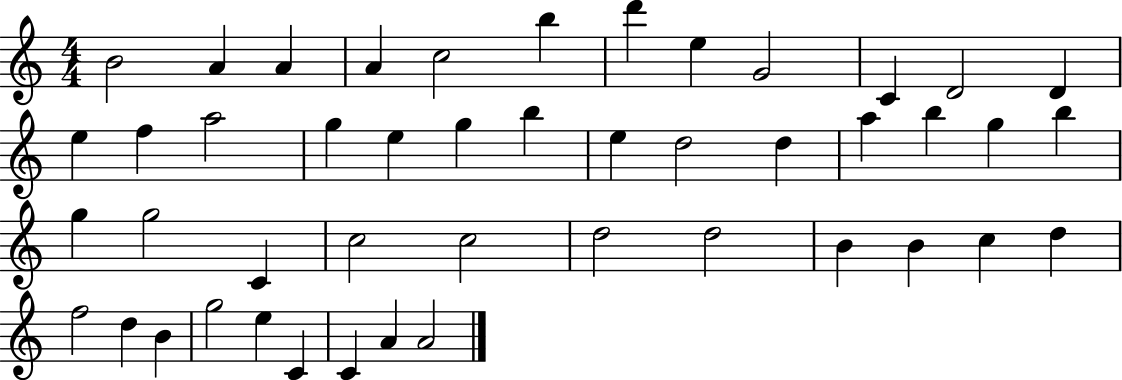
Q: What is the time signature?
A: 4/4